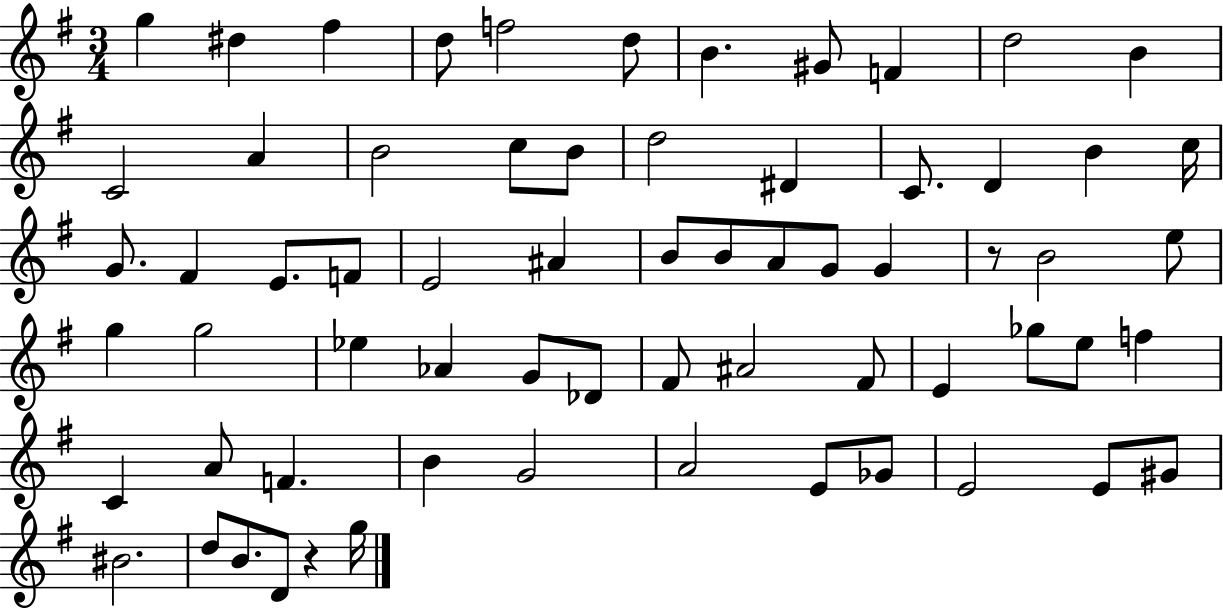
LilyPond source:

{
  \clef treble
  \numericTimeSignature
  \time 3/4
  \key g \major
  g''4 dis''4 fis''4 | d''8 f''2 d''8 | b'4. gis'8 f'4 | d''2 b'4 | \break c'2 a'4 | b'2 c''8 b'8 | d''2 dis'4 | c'8. d'4 b'4 c''16 | \break g'8. fis'4 e'8. f'8 | e'2 ais'4 | b'8 b'8 a'8 g'8 g'4 | r8 b'2 e''8 | \break g''4 g''2 | ees''4 aes'4 g'8 des'8 | fis'8 ais'2 fis'8 | e'4 ges''8 e''8 f''4 | \break c'4 a'8 f'4. | b'4 g'2 | a'2 e'8 ges'8 | e'2 e'8 gis'8 | \break bis'2. | d''8 b'8. d'8 r4 g''16 | \bar "|."
}